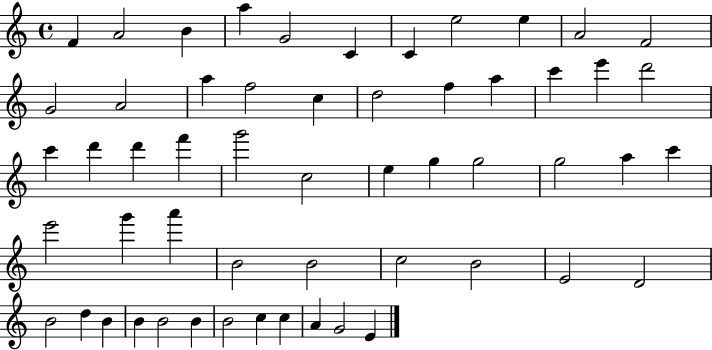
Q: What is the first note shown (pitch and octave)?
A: F4